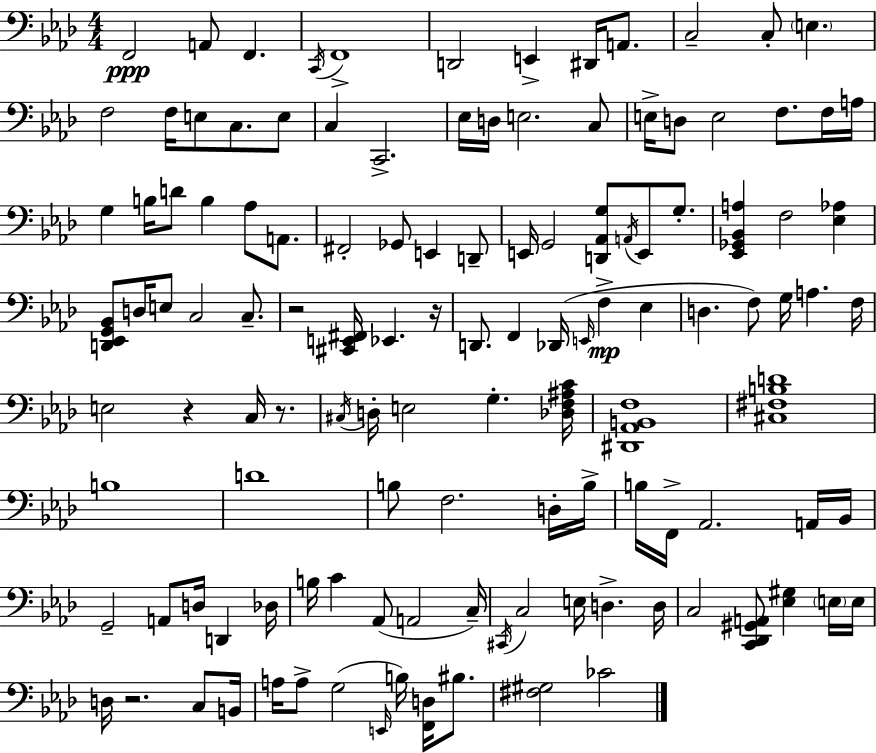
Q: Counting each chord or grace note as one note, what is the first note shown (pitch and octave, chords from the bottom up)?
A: F2